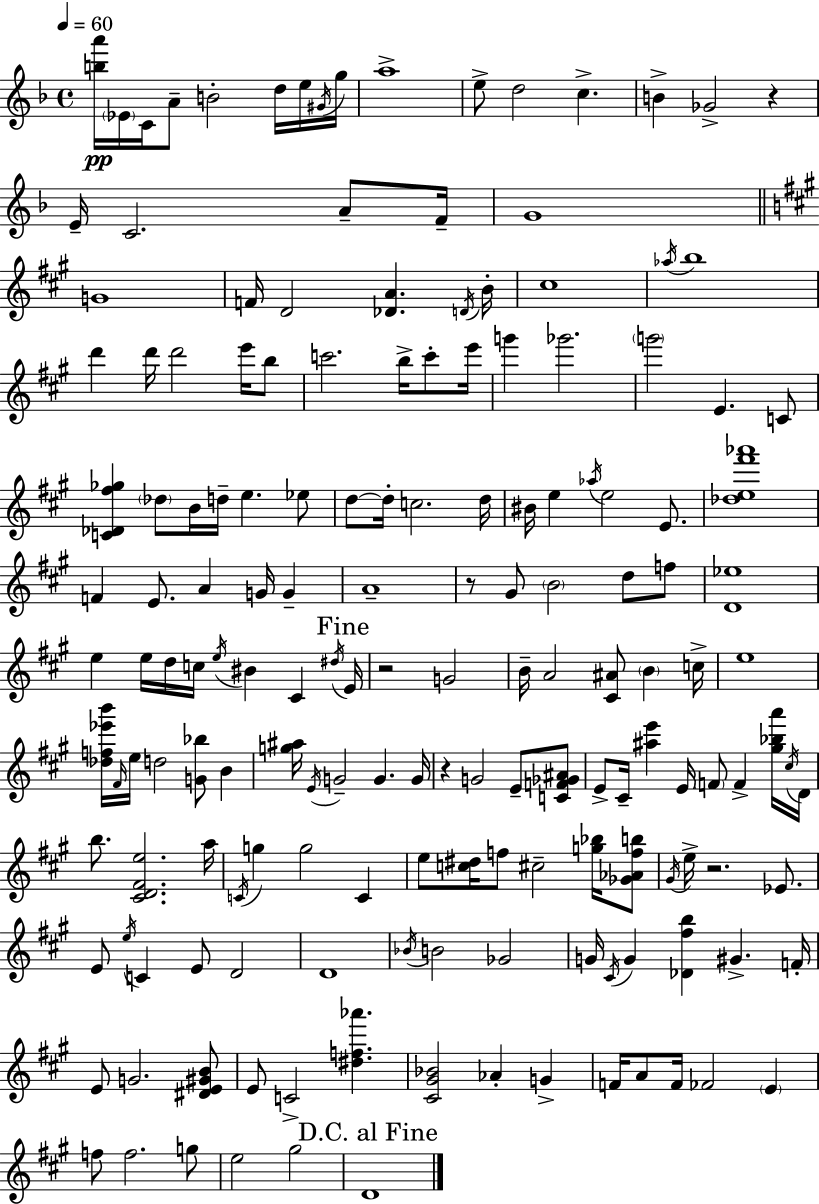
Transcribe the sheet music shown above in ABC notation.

X:1
T:
M:C
L:1/8
Q:1/4=60
K:F
!pp![=ba']/2 _E/2 C/2 !tenuto!A .=B4 d/2 =e/2 {/^G/2} =g/2 | !accent!a8 | !accent!e d4 !accent!c3 | !accent!=B2 !accent!_G4 z2 |
!tenuto!E/2 C6 !tenuto!A !tenuto!F/2 | G8 ||
K:A
=G8 | =F/2 D4 [_DA]3 {/=D/2} .B/2 | c8 | {/_a/2} b8 |
d'2 d'/2 d'4 e'/2 b | =c'6 !accent!b/2 .=c' e'/2 | =g'2 _g'6 | =g'4 E3 =C |
[=C_Df_g]2 _d B/2 !tenuto!=d/2 e3 _e | d- .d/2 =c6 d/2 | ^B/2 e2 {/_a/2} e4 E3/2 | [_def'_a']8 |
=F2 E3/2 A2 =G/2 !tenuto!=G2 | !tenuto!A8 | z G B4 d =f | [D_e]8 |
e2 e/2 d/2 =c/2 {/e/2} ^B2 ^C2 {/^d/2} E/2 "^Fine"| z4 =G4 | !tenuto!B/2 A4 [C^A] B2 !accent!=c/2 | e8 |
[_d=f_e'b']/2 {^F/2} =e/2 =d4 [=G_b] =B2 | [=g^a]/2 {/E/2} !tenuto!=G4 =G3 =G/2 | z2 =G4 !tenuto!E [=C=F_G^A] | !accent!E !tenuto!C/2 [^ae']2 E/2 =F !accent!=F2 [g_b=a']/2 {/c/2} D/2 |
b3/2 [CDFe]6 a/2 | {/=C/2} =g2 =g4 =C2 | e [=c^d]/2 =f !tenuto!^c4 [=g_b]/2 [_G_A=f=b] | {/G/2} !accent!e/2 z6 _E3/2 |
E {/e/2} =C2 E D4 | D8 | {/_B/2} =B4 _G4 | =G/2 {/C/2} =G2 [_Dfb]2 !accent!^G3 .=F/2 |
E =G6 [^DE^GB] | E !accent!=C4 [^d=f_a']3 | [CG_B]4 ._A2 !accent!=G2 | =F/2 A =F/2 _F4 E2 |
=f =f6 =g | e4 g4 | D8 "^D.C. al Fine"|]